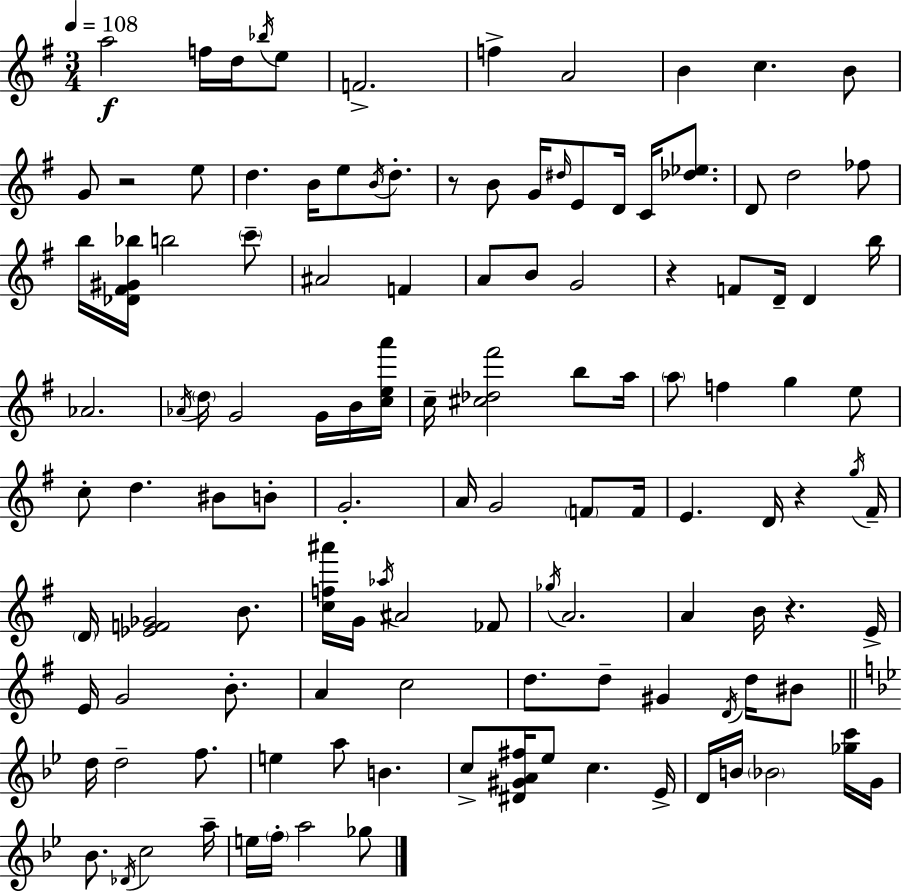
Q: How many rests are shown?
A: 5